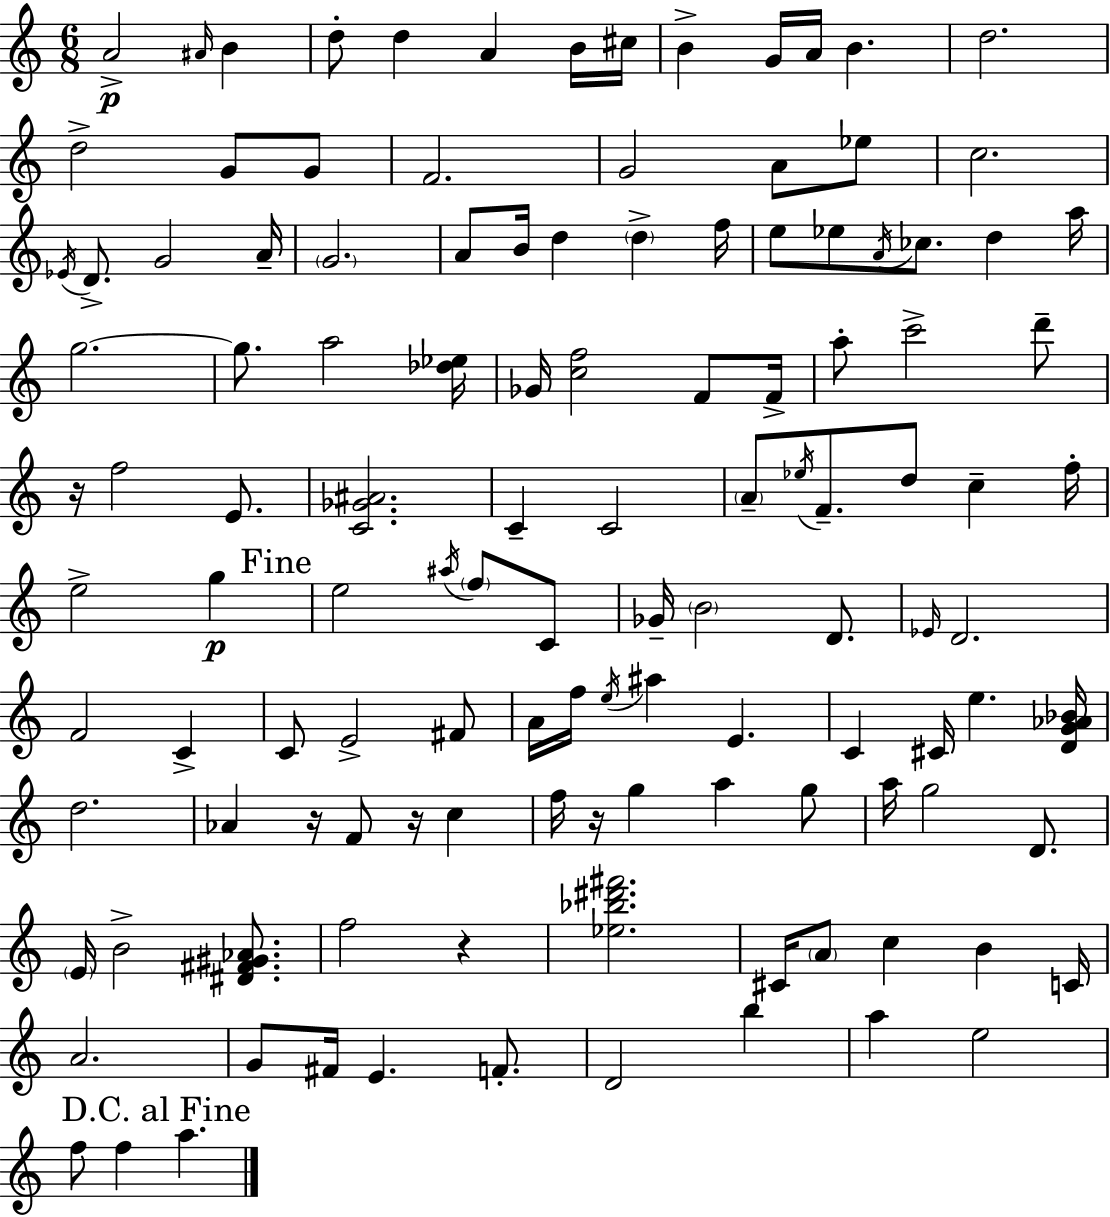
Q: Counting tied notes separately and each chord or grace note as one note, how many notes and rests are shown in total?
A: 122